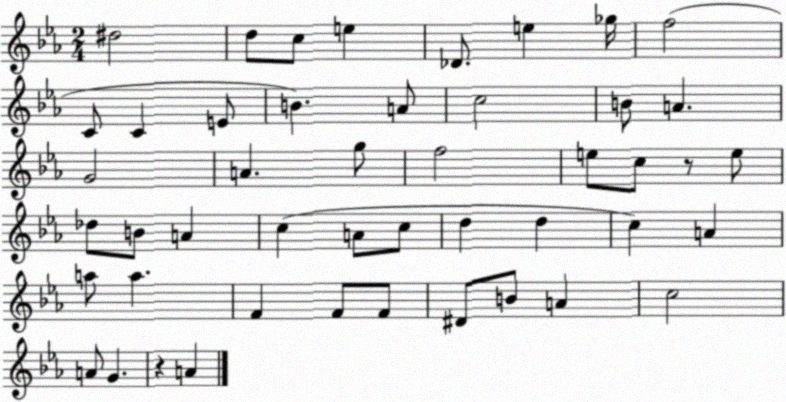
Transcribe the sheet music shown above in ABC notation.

X:1
T:
M:2/4
L:1/8
K:Eb
^d4 | d c =e2 | _D3/2 =e2 _g/2 | (f4 |
C C2 =E | =B3) =A | c4 | =B =A3 |
G4 | =A3 g | f4 | =e c z =e |
_d =B =A2 | (c2 =A c | d2 d2 | c2) =A2 |
=a =a3 | F2 F F | ^D =B =A2 | c4 |
=A G3 | z2 =A2 |]